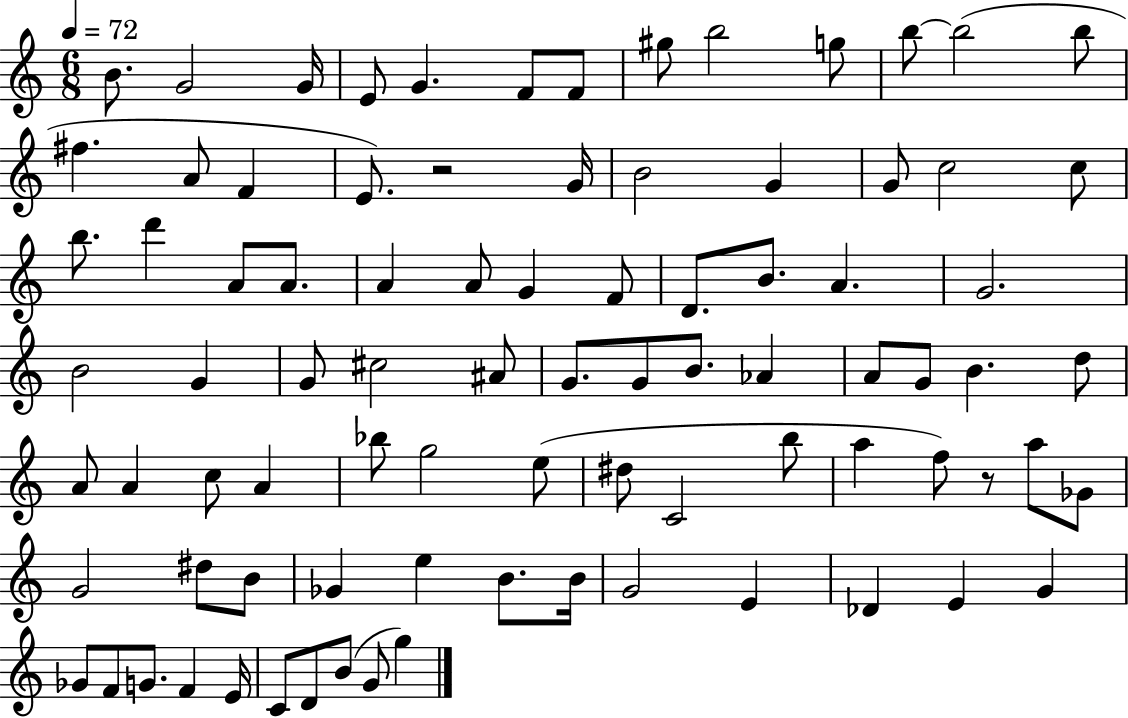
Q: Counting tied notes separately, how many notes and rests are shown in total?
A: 86